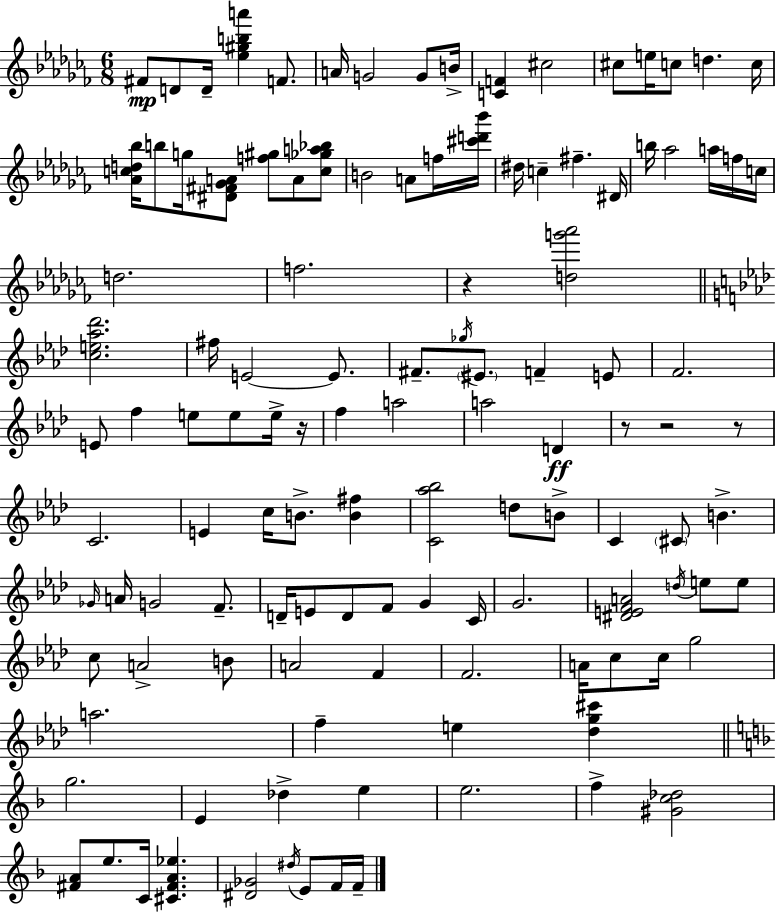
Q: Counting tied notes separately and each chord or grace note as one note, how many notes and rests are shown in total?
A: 119